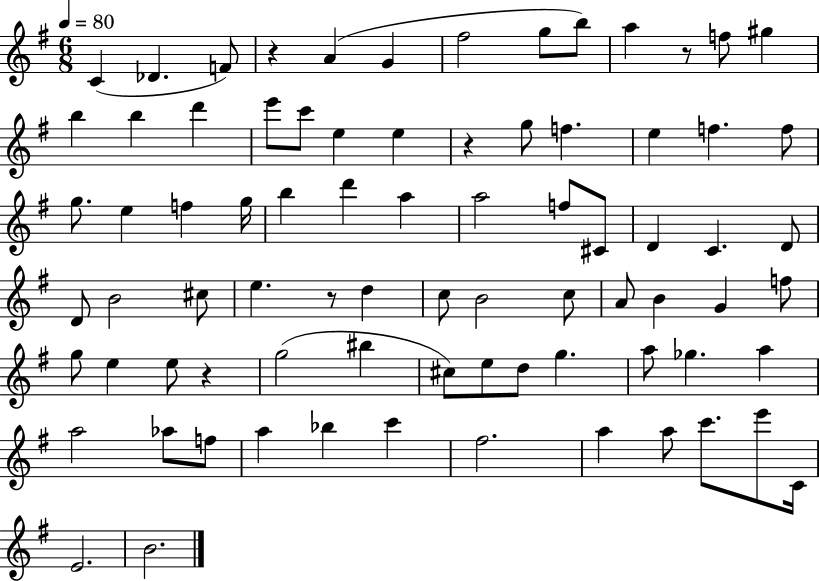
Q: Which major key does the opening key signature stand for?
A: G major